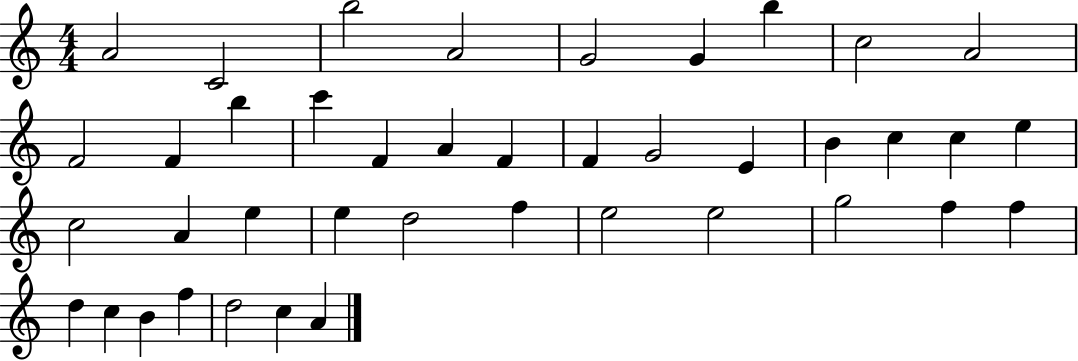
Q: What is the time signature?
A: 4/4